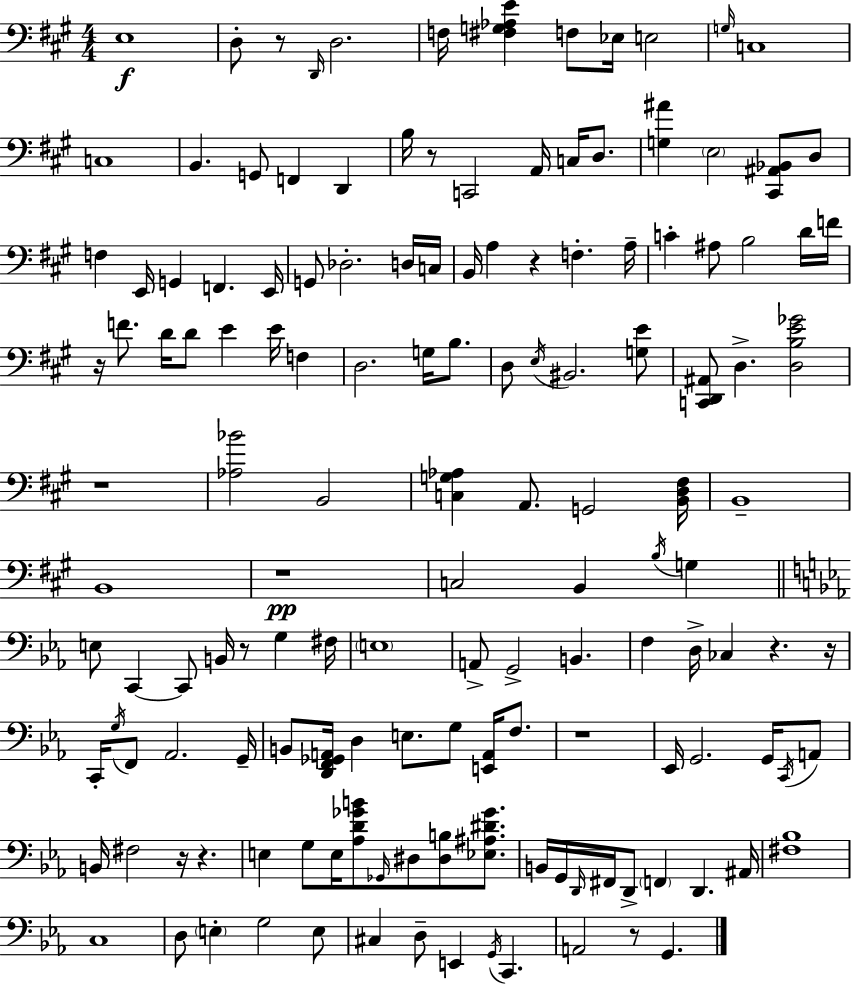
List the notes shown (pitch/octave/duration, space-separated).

E3/w D3/e R/e {D2/s} D3/h. F3/s [F#3,G3,Ab3,E4]/q F3/e Eb3/s E3/h {G3/s} C3/w C3/w B2/q. G2/e F2/q D2/q B3/s R/e C2/h A2/s C3/s D3/e. [G3,A#4]/q E3/h [C#2,A#2,Bb2]/e D3/e F3/q E2/s G2/q F2/q. E2/s G2/e Db3/h. D3/s C3/s B2/s A3/q R/q F3/q. A3/s C4/q A#3/e B3/h D4/s F4/s R/s F4/e. D4/s D4/e E4/q E4/s F3/q D3/h. G3/s B3/e. D3/e {E3/s} B#2/h. [G3,E4]/e [C2,D2,A#2]/e D3/q. [D3,B3,E4,Gb4]/h R/w [Ab3,Bb4]/h B2/h [C3,G3,Ab3]/q A2/e. G2/h [B2,D3,F#3]/s B2/w B2/w R/w C3/h B2/q {B3/s} G3/q E3/e C2/q C2/e B2/s R/e G3/q F#3/s E3/w A2/e G2/h B2/q. F3/q D3/s Cb3/q R/q. R/s C2/s {G3/s} F2/e Ab2/h. G2/s B2/e [D2,F2,Gb2,A2]/s D3/q E3/e. G3/e [E2,A2]/s F3/e. R/w Eb2/s G2/h. G2/s {C2/s} A2/e B2/s F#3/h R/s R/q. E3/q G3/e E3/s [Ab3,D4,Gb4,B4]/e {Gb2/s} D#3/e [D#3,B3]/e [Eb3,A#3,D#4,Gb4]/e. B2/s G2/s {D2/s} F#2/s D2/e F2/q D2/q. A#2/s [F#3,Bb3]/w C3/w D3/e E3/q G3/h E3/e C#3/q D3/e E2/q {G2/s} C2/q. A2/h R/e G2/q.